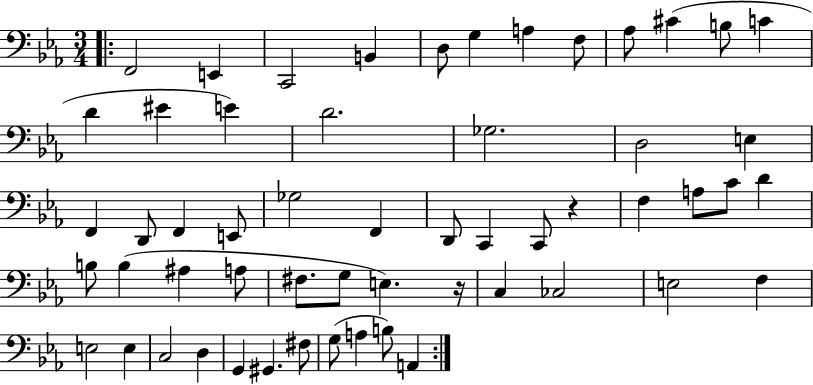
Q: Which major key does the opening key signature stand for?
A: Eb major